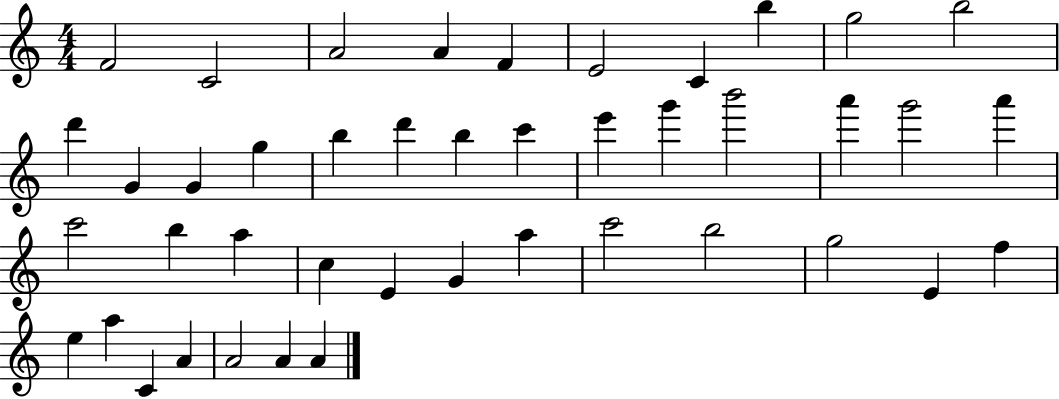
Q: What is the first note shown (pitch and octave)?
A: F4